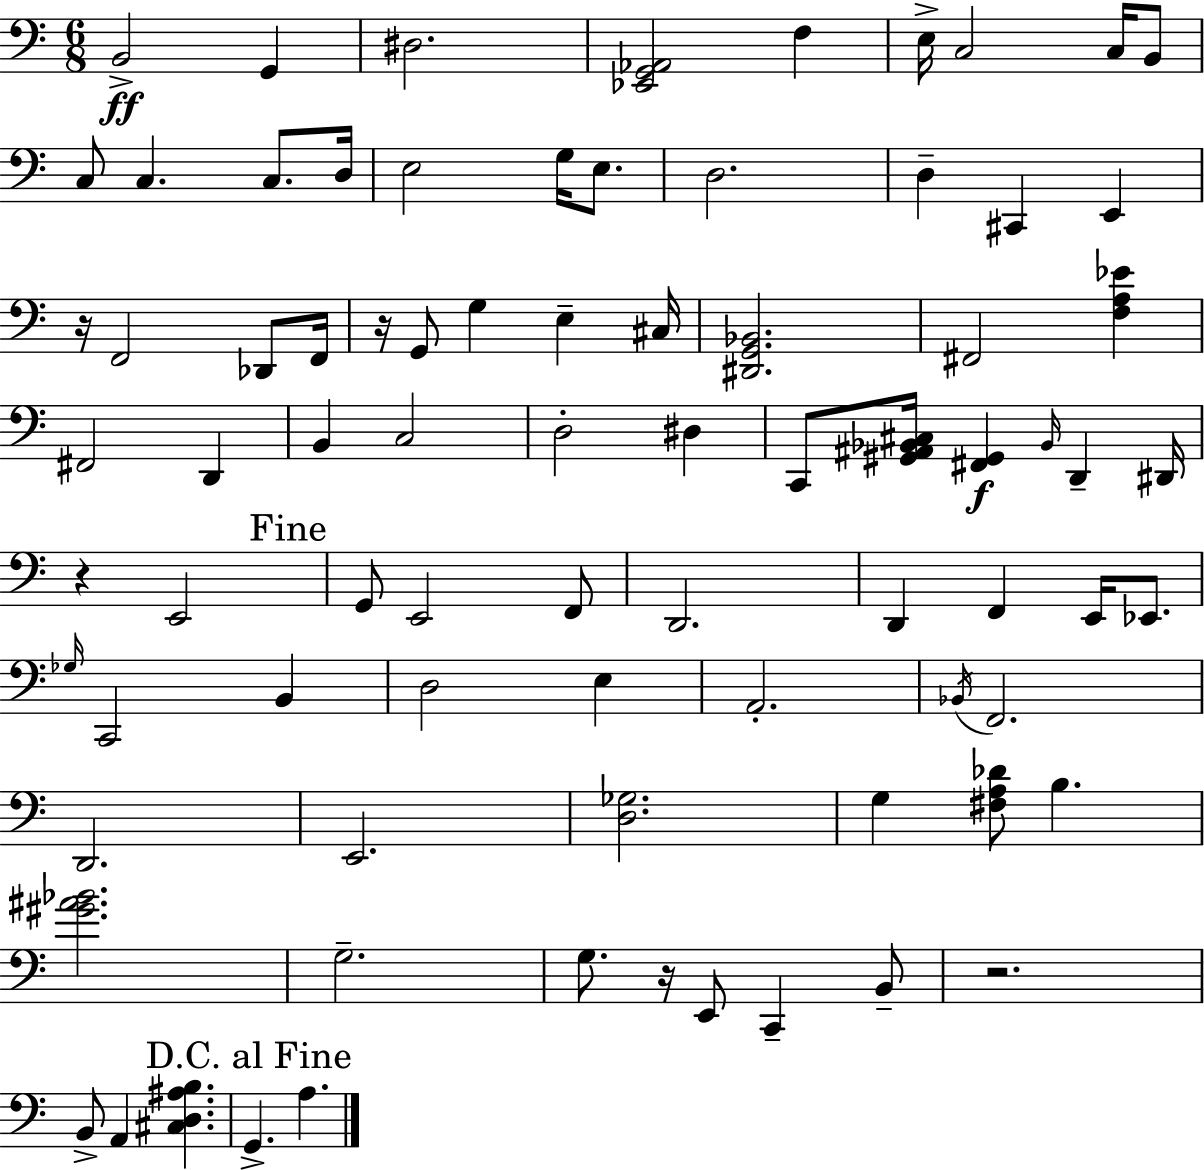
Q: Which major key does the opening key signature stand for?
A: C major